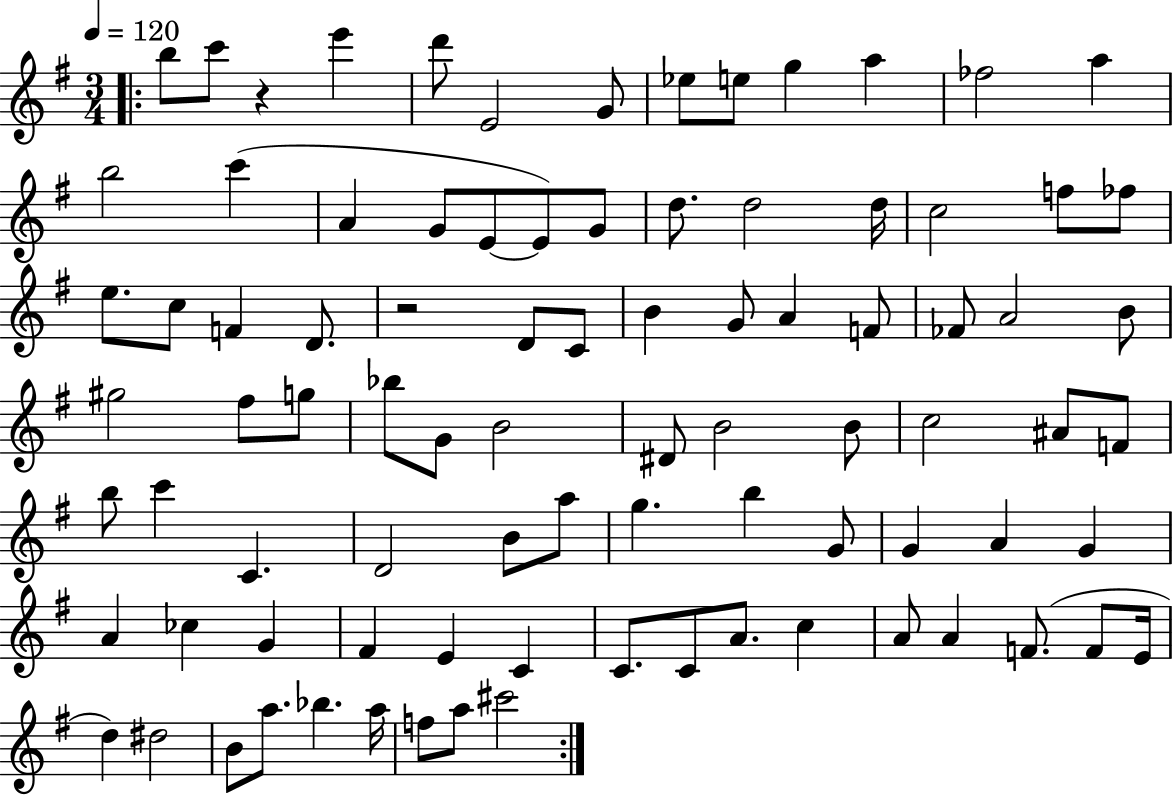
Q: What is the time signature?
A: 3/4